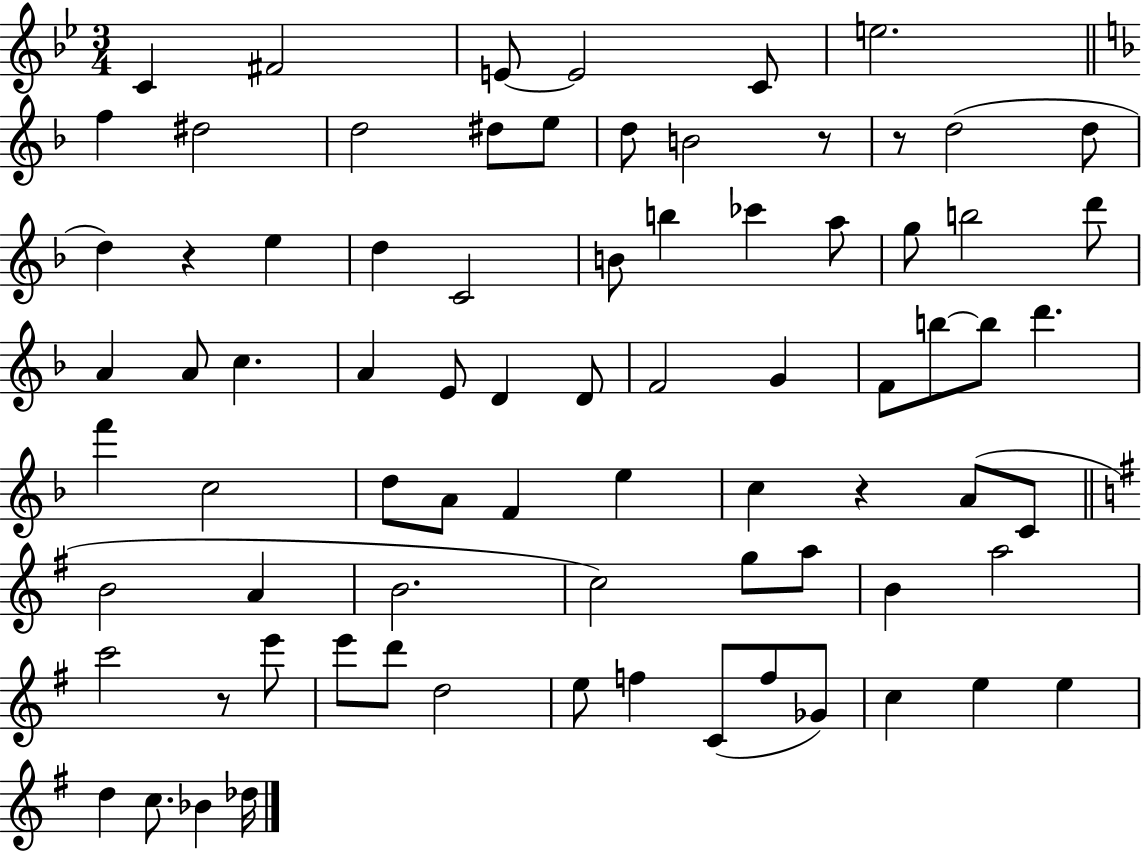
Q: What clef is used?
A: treble